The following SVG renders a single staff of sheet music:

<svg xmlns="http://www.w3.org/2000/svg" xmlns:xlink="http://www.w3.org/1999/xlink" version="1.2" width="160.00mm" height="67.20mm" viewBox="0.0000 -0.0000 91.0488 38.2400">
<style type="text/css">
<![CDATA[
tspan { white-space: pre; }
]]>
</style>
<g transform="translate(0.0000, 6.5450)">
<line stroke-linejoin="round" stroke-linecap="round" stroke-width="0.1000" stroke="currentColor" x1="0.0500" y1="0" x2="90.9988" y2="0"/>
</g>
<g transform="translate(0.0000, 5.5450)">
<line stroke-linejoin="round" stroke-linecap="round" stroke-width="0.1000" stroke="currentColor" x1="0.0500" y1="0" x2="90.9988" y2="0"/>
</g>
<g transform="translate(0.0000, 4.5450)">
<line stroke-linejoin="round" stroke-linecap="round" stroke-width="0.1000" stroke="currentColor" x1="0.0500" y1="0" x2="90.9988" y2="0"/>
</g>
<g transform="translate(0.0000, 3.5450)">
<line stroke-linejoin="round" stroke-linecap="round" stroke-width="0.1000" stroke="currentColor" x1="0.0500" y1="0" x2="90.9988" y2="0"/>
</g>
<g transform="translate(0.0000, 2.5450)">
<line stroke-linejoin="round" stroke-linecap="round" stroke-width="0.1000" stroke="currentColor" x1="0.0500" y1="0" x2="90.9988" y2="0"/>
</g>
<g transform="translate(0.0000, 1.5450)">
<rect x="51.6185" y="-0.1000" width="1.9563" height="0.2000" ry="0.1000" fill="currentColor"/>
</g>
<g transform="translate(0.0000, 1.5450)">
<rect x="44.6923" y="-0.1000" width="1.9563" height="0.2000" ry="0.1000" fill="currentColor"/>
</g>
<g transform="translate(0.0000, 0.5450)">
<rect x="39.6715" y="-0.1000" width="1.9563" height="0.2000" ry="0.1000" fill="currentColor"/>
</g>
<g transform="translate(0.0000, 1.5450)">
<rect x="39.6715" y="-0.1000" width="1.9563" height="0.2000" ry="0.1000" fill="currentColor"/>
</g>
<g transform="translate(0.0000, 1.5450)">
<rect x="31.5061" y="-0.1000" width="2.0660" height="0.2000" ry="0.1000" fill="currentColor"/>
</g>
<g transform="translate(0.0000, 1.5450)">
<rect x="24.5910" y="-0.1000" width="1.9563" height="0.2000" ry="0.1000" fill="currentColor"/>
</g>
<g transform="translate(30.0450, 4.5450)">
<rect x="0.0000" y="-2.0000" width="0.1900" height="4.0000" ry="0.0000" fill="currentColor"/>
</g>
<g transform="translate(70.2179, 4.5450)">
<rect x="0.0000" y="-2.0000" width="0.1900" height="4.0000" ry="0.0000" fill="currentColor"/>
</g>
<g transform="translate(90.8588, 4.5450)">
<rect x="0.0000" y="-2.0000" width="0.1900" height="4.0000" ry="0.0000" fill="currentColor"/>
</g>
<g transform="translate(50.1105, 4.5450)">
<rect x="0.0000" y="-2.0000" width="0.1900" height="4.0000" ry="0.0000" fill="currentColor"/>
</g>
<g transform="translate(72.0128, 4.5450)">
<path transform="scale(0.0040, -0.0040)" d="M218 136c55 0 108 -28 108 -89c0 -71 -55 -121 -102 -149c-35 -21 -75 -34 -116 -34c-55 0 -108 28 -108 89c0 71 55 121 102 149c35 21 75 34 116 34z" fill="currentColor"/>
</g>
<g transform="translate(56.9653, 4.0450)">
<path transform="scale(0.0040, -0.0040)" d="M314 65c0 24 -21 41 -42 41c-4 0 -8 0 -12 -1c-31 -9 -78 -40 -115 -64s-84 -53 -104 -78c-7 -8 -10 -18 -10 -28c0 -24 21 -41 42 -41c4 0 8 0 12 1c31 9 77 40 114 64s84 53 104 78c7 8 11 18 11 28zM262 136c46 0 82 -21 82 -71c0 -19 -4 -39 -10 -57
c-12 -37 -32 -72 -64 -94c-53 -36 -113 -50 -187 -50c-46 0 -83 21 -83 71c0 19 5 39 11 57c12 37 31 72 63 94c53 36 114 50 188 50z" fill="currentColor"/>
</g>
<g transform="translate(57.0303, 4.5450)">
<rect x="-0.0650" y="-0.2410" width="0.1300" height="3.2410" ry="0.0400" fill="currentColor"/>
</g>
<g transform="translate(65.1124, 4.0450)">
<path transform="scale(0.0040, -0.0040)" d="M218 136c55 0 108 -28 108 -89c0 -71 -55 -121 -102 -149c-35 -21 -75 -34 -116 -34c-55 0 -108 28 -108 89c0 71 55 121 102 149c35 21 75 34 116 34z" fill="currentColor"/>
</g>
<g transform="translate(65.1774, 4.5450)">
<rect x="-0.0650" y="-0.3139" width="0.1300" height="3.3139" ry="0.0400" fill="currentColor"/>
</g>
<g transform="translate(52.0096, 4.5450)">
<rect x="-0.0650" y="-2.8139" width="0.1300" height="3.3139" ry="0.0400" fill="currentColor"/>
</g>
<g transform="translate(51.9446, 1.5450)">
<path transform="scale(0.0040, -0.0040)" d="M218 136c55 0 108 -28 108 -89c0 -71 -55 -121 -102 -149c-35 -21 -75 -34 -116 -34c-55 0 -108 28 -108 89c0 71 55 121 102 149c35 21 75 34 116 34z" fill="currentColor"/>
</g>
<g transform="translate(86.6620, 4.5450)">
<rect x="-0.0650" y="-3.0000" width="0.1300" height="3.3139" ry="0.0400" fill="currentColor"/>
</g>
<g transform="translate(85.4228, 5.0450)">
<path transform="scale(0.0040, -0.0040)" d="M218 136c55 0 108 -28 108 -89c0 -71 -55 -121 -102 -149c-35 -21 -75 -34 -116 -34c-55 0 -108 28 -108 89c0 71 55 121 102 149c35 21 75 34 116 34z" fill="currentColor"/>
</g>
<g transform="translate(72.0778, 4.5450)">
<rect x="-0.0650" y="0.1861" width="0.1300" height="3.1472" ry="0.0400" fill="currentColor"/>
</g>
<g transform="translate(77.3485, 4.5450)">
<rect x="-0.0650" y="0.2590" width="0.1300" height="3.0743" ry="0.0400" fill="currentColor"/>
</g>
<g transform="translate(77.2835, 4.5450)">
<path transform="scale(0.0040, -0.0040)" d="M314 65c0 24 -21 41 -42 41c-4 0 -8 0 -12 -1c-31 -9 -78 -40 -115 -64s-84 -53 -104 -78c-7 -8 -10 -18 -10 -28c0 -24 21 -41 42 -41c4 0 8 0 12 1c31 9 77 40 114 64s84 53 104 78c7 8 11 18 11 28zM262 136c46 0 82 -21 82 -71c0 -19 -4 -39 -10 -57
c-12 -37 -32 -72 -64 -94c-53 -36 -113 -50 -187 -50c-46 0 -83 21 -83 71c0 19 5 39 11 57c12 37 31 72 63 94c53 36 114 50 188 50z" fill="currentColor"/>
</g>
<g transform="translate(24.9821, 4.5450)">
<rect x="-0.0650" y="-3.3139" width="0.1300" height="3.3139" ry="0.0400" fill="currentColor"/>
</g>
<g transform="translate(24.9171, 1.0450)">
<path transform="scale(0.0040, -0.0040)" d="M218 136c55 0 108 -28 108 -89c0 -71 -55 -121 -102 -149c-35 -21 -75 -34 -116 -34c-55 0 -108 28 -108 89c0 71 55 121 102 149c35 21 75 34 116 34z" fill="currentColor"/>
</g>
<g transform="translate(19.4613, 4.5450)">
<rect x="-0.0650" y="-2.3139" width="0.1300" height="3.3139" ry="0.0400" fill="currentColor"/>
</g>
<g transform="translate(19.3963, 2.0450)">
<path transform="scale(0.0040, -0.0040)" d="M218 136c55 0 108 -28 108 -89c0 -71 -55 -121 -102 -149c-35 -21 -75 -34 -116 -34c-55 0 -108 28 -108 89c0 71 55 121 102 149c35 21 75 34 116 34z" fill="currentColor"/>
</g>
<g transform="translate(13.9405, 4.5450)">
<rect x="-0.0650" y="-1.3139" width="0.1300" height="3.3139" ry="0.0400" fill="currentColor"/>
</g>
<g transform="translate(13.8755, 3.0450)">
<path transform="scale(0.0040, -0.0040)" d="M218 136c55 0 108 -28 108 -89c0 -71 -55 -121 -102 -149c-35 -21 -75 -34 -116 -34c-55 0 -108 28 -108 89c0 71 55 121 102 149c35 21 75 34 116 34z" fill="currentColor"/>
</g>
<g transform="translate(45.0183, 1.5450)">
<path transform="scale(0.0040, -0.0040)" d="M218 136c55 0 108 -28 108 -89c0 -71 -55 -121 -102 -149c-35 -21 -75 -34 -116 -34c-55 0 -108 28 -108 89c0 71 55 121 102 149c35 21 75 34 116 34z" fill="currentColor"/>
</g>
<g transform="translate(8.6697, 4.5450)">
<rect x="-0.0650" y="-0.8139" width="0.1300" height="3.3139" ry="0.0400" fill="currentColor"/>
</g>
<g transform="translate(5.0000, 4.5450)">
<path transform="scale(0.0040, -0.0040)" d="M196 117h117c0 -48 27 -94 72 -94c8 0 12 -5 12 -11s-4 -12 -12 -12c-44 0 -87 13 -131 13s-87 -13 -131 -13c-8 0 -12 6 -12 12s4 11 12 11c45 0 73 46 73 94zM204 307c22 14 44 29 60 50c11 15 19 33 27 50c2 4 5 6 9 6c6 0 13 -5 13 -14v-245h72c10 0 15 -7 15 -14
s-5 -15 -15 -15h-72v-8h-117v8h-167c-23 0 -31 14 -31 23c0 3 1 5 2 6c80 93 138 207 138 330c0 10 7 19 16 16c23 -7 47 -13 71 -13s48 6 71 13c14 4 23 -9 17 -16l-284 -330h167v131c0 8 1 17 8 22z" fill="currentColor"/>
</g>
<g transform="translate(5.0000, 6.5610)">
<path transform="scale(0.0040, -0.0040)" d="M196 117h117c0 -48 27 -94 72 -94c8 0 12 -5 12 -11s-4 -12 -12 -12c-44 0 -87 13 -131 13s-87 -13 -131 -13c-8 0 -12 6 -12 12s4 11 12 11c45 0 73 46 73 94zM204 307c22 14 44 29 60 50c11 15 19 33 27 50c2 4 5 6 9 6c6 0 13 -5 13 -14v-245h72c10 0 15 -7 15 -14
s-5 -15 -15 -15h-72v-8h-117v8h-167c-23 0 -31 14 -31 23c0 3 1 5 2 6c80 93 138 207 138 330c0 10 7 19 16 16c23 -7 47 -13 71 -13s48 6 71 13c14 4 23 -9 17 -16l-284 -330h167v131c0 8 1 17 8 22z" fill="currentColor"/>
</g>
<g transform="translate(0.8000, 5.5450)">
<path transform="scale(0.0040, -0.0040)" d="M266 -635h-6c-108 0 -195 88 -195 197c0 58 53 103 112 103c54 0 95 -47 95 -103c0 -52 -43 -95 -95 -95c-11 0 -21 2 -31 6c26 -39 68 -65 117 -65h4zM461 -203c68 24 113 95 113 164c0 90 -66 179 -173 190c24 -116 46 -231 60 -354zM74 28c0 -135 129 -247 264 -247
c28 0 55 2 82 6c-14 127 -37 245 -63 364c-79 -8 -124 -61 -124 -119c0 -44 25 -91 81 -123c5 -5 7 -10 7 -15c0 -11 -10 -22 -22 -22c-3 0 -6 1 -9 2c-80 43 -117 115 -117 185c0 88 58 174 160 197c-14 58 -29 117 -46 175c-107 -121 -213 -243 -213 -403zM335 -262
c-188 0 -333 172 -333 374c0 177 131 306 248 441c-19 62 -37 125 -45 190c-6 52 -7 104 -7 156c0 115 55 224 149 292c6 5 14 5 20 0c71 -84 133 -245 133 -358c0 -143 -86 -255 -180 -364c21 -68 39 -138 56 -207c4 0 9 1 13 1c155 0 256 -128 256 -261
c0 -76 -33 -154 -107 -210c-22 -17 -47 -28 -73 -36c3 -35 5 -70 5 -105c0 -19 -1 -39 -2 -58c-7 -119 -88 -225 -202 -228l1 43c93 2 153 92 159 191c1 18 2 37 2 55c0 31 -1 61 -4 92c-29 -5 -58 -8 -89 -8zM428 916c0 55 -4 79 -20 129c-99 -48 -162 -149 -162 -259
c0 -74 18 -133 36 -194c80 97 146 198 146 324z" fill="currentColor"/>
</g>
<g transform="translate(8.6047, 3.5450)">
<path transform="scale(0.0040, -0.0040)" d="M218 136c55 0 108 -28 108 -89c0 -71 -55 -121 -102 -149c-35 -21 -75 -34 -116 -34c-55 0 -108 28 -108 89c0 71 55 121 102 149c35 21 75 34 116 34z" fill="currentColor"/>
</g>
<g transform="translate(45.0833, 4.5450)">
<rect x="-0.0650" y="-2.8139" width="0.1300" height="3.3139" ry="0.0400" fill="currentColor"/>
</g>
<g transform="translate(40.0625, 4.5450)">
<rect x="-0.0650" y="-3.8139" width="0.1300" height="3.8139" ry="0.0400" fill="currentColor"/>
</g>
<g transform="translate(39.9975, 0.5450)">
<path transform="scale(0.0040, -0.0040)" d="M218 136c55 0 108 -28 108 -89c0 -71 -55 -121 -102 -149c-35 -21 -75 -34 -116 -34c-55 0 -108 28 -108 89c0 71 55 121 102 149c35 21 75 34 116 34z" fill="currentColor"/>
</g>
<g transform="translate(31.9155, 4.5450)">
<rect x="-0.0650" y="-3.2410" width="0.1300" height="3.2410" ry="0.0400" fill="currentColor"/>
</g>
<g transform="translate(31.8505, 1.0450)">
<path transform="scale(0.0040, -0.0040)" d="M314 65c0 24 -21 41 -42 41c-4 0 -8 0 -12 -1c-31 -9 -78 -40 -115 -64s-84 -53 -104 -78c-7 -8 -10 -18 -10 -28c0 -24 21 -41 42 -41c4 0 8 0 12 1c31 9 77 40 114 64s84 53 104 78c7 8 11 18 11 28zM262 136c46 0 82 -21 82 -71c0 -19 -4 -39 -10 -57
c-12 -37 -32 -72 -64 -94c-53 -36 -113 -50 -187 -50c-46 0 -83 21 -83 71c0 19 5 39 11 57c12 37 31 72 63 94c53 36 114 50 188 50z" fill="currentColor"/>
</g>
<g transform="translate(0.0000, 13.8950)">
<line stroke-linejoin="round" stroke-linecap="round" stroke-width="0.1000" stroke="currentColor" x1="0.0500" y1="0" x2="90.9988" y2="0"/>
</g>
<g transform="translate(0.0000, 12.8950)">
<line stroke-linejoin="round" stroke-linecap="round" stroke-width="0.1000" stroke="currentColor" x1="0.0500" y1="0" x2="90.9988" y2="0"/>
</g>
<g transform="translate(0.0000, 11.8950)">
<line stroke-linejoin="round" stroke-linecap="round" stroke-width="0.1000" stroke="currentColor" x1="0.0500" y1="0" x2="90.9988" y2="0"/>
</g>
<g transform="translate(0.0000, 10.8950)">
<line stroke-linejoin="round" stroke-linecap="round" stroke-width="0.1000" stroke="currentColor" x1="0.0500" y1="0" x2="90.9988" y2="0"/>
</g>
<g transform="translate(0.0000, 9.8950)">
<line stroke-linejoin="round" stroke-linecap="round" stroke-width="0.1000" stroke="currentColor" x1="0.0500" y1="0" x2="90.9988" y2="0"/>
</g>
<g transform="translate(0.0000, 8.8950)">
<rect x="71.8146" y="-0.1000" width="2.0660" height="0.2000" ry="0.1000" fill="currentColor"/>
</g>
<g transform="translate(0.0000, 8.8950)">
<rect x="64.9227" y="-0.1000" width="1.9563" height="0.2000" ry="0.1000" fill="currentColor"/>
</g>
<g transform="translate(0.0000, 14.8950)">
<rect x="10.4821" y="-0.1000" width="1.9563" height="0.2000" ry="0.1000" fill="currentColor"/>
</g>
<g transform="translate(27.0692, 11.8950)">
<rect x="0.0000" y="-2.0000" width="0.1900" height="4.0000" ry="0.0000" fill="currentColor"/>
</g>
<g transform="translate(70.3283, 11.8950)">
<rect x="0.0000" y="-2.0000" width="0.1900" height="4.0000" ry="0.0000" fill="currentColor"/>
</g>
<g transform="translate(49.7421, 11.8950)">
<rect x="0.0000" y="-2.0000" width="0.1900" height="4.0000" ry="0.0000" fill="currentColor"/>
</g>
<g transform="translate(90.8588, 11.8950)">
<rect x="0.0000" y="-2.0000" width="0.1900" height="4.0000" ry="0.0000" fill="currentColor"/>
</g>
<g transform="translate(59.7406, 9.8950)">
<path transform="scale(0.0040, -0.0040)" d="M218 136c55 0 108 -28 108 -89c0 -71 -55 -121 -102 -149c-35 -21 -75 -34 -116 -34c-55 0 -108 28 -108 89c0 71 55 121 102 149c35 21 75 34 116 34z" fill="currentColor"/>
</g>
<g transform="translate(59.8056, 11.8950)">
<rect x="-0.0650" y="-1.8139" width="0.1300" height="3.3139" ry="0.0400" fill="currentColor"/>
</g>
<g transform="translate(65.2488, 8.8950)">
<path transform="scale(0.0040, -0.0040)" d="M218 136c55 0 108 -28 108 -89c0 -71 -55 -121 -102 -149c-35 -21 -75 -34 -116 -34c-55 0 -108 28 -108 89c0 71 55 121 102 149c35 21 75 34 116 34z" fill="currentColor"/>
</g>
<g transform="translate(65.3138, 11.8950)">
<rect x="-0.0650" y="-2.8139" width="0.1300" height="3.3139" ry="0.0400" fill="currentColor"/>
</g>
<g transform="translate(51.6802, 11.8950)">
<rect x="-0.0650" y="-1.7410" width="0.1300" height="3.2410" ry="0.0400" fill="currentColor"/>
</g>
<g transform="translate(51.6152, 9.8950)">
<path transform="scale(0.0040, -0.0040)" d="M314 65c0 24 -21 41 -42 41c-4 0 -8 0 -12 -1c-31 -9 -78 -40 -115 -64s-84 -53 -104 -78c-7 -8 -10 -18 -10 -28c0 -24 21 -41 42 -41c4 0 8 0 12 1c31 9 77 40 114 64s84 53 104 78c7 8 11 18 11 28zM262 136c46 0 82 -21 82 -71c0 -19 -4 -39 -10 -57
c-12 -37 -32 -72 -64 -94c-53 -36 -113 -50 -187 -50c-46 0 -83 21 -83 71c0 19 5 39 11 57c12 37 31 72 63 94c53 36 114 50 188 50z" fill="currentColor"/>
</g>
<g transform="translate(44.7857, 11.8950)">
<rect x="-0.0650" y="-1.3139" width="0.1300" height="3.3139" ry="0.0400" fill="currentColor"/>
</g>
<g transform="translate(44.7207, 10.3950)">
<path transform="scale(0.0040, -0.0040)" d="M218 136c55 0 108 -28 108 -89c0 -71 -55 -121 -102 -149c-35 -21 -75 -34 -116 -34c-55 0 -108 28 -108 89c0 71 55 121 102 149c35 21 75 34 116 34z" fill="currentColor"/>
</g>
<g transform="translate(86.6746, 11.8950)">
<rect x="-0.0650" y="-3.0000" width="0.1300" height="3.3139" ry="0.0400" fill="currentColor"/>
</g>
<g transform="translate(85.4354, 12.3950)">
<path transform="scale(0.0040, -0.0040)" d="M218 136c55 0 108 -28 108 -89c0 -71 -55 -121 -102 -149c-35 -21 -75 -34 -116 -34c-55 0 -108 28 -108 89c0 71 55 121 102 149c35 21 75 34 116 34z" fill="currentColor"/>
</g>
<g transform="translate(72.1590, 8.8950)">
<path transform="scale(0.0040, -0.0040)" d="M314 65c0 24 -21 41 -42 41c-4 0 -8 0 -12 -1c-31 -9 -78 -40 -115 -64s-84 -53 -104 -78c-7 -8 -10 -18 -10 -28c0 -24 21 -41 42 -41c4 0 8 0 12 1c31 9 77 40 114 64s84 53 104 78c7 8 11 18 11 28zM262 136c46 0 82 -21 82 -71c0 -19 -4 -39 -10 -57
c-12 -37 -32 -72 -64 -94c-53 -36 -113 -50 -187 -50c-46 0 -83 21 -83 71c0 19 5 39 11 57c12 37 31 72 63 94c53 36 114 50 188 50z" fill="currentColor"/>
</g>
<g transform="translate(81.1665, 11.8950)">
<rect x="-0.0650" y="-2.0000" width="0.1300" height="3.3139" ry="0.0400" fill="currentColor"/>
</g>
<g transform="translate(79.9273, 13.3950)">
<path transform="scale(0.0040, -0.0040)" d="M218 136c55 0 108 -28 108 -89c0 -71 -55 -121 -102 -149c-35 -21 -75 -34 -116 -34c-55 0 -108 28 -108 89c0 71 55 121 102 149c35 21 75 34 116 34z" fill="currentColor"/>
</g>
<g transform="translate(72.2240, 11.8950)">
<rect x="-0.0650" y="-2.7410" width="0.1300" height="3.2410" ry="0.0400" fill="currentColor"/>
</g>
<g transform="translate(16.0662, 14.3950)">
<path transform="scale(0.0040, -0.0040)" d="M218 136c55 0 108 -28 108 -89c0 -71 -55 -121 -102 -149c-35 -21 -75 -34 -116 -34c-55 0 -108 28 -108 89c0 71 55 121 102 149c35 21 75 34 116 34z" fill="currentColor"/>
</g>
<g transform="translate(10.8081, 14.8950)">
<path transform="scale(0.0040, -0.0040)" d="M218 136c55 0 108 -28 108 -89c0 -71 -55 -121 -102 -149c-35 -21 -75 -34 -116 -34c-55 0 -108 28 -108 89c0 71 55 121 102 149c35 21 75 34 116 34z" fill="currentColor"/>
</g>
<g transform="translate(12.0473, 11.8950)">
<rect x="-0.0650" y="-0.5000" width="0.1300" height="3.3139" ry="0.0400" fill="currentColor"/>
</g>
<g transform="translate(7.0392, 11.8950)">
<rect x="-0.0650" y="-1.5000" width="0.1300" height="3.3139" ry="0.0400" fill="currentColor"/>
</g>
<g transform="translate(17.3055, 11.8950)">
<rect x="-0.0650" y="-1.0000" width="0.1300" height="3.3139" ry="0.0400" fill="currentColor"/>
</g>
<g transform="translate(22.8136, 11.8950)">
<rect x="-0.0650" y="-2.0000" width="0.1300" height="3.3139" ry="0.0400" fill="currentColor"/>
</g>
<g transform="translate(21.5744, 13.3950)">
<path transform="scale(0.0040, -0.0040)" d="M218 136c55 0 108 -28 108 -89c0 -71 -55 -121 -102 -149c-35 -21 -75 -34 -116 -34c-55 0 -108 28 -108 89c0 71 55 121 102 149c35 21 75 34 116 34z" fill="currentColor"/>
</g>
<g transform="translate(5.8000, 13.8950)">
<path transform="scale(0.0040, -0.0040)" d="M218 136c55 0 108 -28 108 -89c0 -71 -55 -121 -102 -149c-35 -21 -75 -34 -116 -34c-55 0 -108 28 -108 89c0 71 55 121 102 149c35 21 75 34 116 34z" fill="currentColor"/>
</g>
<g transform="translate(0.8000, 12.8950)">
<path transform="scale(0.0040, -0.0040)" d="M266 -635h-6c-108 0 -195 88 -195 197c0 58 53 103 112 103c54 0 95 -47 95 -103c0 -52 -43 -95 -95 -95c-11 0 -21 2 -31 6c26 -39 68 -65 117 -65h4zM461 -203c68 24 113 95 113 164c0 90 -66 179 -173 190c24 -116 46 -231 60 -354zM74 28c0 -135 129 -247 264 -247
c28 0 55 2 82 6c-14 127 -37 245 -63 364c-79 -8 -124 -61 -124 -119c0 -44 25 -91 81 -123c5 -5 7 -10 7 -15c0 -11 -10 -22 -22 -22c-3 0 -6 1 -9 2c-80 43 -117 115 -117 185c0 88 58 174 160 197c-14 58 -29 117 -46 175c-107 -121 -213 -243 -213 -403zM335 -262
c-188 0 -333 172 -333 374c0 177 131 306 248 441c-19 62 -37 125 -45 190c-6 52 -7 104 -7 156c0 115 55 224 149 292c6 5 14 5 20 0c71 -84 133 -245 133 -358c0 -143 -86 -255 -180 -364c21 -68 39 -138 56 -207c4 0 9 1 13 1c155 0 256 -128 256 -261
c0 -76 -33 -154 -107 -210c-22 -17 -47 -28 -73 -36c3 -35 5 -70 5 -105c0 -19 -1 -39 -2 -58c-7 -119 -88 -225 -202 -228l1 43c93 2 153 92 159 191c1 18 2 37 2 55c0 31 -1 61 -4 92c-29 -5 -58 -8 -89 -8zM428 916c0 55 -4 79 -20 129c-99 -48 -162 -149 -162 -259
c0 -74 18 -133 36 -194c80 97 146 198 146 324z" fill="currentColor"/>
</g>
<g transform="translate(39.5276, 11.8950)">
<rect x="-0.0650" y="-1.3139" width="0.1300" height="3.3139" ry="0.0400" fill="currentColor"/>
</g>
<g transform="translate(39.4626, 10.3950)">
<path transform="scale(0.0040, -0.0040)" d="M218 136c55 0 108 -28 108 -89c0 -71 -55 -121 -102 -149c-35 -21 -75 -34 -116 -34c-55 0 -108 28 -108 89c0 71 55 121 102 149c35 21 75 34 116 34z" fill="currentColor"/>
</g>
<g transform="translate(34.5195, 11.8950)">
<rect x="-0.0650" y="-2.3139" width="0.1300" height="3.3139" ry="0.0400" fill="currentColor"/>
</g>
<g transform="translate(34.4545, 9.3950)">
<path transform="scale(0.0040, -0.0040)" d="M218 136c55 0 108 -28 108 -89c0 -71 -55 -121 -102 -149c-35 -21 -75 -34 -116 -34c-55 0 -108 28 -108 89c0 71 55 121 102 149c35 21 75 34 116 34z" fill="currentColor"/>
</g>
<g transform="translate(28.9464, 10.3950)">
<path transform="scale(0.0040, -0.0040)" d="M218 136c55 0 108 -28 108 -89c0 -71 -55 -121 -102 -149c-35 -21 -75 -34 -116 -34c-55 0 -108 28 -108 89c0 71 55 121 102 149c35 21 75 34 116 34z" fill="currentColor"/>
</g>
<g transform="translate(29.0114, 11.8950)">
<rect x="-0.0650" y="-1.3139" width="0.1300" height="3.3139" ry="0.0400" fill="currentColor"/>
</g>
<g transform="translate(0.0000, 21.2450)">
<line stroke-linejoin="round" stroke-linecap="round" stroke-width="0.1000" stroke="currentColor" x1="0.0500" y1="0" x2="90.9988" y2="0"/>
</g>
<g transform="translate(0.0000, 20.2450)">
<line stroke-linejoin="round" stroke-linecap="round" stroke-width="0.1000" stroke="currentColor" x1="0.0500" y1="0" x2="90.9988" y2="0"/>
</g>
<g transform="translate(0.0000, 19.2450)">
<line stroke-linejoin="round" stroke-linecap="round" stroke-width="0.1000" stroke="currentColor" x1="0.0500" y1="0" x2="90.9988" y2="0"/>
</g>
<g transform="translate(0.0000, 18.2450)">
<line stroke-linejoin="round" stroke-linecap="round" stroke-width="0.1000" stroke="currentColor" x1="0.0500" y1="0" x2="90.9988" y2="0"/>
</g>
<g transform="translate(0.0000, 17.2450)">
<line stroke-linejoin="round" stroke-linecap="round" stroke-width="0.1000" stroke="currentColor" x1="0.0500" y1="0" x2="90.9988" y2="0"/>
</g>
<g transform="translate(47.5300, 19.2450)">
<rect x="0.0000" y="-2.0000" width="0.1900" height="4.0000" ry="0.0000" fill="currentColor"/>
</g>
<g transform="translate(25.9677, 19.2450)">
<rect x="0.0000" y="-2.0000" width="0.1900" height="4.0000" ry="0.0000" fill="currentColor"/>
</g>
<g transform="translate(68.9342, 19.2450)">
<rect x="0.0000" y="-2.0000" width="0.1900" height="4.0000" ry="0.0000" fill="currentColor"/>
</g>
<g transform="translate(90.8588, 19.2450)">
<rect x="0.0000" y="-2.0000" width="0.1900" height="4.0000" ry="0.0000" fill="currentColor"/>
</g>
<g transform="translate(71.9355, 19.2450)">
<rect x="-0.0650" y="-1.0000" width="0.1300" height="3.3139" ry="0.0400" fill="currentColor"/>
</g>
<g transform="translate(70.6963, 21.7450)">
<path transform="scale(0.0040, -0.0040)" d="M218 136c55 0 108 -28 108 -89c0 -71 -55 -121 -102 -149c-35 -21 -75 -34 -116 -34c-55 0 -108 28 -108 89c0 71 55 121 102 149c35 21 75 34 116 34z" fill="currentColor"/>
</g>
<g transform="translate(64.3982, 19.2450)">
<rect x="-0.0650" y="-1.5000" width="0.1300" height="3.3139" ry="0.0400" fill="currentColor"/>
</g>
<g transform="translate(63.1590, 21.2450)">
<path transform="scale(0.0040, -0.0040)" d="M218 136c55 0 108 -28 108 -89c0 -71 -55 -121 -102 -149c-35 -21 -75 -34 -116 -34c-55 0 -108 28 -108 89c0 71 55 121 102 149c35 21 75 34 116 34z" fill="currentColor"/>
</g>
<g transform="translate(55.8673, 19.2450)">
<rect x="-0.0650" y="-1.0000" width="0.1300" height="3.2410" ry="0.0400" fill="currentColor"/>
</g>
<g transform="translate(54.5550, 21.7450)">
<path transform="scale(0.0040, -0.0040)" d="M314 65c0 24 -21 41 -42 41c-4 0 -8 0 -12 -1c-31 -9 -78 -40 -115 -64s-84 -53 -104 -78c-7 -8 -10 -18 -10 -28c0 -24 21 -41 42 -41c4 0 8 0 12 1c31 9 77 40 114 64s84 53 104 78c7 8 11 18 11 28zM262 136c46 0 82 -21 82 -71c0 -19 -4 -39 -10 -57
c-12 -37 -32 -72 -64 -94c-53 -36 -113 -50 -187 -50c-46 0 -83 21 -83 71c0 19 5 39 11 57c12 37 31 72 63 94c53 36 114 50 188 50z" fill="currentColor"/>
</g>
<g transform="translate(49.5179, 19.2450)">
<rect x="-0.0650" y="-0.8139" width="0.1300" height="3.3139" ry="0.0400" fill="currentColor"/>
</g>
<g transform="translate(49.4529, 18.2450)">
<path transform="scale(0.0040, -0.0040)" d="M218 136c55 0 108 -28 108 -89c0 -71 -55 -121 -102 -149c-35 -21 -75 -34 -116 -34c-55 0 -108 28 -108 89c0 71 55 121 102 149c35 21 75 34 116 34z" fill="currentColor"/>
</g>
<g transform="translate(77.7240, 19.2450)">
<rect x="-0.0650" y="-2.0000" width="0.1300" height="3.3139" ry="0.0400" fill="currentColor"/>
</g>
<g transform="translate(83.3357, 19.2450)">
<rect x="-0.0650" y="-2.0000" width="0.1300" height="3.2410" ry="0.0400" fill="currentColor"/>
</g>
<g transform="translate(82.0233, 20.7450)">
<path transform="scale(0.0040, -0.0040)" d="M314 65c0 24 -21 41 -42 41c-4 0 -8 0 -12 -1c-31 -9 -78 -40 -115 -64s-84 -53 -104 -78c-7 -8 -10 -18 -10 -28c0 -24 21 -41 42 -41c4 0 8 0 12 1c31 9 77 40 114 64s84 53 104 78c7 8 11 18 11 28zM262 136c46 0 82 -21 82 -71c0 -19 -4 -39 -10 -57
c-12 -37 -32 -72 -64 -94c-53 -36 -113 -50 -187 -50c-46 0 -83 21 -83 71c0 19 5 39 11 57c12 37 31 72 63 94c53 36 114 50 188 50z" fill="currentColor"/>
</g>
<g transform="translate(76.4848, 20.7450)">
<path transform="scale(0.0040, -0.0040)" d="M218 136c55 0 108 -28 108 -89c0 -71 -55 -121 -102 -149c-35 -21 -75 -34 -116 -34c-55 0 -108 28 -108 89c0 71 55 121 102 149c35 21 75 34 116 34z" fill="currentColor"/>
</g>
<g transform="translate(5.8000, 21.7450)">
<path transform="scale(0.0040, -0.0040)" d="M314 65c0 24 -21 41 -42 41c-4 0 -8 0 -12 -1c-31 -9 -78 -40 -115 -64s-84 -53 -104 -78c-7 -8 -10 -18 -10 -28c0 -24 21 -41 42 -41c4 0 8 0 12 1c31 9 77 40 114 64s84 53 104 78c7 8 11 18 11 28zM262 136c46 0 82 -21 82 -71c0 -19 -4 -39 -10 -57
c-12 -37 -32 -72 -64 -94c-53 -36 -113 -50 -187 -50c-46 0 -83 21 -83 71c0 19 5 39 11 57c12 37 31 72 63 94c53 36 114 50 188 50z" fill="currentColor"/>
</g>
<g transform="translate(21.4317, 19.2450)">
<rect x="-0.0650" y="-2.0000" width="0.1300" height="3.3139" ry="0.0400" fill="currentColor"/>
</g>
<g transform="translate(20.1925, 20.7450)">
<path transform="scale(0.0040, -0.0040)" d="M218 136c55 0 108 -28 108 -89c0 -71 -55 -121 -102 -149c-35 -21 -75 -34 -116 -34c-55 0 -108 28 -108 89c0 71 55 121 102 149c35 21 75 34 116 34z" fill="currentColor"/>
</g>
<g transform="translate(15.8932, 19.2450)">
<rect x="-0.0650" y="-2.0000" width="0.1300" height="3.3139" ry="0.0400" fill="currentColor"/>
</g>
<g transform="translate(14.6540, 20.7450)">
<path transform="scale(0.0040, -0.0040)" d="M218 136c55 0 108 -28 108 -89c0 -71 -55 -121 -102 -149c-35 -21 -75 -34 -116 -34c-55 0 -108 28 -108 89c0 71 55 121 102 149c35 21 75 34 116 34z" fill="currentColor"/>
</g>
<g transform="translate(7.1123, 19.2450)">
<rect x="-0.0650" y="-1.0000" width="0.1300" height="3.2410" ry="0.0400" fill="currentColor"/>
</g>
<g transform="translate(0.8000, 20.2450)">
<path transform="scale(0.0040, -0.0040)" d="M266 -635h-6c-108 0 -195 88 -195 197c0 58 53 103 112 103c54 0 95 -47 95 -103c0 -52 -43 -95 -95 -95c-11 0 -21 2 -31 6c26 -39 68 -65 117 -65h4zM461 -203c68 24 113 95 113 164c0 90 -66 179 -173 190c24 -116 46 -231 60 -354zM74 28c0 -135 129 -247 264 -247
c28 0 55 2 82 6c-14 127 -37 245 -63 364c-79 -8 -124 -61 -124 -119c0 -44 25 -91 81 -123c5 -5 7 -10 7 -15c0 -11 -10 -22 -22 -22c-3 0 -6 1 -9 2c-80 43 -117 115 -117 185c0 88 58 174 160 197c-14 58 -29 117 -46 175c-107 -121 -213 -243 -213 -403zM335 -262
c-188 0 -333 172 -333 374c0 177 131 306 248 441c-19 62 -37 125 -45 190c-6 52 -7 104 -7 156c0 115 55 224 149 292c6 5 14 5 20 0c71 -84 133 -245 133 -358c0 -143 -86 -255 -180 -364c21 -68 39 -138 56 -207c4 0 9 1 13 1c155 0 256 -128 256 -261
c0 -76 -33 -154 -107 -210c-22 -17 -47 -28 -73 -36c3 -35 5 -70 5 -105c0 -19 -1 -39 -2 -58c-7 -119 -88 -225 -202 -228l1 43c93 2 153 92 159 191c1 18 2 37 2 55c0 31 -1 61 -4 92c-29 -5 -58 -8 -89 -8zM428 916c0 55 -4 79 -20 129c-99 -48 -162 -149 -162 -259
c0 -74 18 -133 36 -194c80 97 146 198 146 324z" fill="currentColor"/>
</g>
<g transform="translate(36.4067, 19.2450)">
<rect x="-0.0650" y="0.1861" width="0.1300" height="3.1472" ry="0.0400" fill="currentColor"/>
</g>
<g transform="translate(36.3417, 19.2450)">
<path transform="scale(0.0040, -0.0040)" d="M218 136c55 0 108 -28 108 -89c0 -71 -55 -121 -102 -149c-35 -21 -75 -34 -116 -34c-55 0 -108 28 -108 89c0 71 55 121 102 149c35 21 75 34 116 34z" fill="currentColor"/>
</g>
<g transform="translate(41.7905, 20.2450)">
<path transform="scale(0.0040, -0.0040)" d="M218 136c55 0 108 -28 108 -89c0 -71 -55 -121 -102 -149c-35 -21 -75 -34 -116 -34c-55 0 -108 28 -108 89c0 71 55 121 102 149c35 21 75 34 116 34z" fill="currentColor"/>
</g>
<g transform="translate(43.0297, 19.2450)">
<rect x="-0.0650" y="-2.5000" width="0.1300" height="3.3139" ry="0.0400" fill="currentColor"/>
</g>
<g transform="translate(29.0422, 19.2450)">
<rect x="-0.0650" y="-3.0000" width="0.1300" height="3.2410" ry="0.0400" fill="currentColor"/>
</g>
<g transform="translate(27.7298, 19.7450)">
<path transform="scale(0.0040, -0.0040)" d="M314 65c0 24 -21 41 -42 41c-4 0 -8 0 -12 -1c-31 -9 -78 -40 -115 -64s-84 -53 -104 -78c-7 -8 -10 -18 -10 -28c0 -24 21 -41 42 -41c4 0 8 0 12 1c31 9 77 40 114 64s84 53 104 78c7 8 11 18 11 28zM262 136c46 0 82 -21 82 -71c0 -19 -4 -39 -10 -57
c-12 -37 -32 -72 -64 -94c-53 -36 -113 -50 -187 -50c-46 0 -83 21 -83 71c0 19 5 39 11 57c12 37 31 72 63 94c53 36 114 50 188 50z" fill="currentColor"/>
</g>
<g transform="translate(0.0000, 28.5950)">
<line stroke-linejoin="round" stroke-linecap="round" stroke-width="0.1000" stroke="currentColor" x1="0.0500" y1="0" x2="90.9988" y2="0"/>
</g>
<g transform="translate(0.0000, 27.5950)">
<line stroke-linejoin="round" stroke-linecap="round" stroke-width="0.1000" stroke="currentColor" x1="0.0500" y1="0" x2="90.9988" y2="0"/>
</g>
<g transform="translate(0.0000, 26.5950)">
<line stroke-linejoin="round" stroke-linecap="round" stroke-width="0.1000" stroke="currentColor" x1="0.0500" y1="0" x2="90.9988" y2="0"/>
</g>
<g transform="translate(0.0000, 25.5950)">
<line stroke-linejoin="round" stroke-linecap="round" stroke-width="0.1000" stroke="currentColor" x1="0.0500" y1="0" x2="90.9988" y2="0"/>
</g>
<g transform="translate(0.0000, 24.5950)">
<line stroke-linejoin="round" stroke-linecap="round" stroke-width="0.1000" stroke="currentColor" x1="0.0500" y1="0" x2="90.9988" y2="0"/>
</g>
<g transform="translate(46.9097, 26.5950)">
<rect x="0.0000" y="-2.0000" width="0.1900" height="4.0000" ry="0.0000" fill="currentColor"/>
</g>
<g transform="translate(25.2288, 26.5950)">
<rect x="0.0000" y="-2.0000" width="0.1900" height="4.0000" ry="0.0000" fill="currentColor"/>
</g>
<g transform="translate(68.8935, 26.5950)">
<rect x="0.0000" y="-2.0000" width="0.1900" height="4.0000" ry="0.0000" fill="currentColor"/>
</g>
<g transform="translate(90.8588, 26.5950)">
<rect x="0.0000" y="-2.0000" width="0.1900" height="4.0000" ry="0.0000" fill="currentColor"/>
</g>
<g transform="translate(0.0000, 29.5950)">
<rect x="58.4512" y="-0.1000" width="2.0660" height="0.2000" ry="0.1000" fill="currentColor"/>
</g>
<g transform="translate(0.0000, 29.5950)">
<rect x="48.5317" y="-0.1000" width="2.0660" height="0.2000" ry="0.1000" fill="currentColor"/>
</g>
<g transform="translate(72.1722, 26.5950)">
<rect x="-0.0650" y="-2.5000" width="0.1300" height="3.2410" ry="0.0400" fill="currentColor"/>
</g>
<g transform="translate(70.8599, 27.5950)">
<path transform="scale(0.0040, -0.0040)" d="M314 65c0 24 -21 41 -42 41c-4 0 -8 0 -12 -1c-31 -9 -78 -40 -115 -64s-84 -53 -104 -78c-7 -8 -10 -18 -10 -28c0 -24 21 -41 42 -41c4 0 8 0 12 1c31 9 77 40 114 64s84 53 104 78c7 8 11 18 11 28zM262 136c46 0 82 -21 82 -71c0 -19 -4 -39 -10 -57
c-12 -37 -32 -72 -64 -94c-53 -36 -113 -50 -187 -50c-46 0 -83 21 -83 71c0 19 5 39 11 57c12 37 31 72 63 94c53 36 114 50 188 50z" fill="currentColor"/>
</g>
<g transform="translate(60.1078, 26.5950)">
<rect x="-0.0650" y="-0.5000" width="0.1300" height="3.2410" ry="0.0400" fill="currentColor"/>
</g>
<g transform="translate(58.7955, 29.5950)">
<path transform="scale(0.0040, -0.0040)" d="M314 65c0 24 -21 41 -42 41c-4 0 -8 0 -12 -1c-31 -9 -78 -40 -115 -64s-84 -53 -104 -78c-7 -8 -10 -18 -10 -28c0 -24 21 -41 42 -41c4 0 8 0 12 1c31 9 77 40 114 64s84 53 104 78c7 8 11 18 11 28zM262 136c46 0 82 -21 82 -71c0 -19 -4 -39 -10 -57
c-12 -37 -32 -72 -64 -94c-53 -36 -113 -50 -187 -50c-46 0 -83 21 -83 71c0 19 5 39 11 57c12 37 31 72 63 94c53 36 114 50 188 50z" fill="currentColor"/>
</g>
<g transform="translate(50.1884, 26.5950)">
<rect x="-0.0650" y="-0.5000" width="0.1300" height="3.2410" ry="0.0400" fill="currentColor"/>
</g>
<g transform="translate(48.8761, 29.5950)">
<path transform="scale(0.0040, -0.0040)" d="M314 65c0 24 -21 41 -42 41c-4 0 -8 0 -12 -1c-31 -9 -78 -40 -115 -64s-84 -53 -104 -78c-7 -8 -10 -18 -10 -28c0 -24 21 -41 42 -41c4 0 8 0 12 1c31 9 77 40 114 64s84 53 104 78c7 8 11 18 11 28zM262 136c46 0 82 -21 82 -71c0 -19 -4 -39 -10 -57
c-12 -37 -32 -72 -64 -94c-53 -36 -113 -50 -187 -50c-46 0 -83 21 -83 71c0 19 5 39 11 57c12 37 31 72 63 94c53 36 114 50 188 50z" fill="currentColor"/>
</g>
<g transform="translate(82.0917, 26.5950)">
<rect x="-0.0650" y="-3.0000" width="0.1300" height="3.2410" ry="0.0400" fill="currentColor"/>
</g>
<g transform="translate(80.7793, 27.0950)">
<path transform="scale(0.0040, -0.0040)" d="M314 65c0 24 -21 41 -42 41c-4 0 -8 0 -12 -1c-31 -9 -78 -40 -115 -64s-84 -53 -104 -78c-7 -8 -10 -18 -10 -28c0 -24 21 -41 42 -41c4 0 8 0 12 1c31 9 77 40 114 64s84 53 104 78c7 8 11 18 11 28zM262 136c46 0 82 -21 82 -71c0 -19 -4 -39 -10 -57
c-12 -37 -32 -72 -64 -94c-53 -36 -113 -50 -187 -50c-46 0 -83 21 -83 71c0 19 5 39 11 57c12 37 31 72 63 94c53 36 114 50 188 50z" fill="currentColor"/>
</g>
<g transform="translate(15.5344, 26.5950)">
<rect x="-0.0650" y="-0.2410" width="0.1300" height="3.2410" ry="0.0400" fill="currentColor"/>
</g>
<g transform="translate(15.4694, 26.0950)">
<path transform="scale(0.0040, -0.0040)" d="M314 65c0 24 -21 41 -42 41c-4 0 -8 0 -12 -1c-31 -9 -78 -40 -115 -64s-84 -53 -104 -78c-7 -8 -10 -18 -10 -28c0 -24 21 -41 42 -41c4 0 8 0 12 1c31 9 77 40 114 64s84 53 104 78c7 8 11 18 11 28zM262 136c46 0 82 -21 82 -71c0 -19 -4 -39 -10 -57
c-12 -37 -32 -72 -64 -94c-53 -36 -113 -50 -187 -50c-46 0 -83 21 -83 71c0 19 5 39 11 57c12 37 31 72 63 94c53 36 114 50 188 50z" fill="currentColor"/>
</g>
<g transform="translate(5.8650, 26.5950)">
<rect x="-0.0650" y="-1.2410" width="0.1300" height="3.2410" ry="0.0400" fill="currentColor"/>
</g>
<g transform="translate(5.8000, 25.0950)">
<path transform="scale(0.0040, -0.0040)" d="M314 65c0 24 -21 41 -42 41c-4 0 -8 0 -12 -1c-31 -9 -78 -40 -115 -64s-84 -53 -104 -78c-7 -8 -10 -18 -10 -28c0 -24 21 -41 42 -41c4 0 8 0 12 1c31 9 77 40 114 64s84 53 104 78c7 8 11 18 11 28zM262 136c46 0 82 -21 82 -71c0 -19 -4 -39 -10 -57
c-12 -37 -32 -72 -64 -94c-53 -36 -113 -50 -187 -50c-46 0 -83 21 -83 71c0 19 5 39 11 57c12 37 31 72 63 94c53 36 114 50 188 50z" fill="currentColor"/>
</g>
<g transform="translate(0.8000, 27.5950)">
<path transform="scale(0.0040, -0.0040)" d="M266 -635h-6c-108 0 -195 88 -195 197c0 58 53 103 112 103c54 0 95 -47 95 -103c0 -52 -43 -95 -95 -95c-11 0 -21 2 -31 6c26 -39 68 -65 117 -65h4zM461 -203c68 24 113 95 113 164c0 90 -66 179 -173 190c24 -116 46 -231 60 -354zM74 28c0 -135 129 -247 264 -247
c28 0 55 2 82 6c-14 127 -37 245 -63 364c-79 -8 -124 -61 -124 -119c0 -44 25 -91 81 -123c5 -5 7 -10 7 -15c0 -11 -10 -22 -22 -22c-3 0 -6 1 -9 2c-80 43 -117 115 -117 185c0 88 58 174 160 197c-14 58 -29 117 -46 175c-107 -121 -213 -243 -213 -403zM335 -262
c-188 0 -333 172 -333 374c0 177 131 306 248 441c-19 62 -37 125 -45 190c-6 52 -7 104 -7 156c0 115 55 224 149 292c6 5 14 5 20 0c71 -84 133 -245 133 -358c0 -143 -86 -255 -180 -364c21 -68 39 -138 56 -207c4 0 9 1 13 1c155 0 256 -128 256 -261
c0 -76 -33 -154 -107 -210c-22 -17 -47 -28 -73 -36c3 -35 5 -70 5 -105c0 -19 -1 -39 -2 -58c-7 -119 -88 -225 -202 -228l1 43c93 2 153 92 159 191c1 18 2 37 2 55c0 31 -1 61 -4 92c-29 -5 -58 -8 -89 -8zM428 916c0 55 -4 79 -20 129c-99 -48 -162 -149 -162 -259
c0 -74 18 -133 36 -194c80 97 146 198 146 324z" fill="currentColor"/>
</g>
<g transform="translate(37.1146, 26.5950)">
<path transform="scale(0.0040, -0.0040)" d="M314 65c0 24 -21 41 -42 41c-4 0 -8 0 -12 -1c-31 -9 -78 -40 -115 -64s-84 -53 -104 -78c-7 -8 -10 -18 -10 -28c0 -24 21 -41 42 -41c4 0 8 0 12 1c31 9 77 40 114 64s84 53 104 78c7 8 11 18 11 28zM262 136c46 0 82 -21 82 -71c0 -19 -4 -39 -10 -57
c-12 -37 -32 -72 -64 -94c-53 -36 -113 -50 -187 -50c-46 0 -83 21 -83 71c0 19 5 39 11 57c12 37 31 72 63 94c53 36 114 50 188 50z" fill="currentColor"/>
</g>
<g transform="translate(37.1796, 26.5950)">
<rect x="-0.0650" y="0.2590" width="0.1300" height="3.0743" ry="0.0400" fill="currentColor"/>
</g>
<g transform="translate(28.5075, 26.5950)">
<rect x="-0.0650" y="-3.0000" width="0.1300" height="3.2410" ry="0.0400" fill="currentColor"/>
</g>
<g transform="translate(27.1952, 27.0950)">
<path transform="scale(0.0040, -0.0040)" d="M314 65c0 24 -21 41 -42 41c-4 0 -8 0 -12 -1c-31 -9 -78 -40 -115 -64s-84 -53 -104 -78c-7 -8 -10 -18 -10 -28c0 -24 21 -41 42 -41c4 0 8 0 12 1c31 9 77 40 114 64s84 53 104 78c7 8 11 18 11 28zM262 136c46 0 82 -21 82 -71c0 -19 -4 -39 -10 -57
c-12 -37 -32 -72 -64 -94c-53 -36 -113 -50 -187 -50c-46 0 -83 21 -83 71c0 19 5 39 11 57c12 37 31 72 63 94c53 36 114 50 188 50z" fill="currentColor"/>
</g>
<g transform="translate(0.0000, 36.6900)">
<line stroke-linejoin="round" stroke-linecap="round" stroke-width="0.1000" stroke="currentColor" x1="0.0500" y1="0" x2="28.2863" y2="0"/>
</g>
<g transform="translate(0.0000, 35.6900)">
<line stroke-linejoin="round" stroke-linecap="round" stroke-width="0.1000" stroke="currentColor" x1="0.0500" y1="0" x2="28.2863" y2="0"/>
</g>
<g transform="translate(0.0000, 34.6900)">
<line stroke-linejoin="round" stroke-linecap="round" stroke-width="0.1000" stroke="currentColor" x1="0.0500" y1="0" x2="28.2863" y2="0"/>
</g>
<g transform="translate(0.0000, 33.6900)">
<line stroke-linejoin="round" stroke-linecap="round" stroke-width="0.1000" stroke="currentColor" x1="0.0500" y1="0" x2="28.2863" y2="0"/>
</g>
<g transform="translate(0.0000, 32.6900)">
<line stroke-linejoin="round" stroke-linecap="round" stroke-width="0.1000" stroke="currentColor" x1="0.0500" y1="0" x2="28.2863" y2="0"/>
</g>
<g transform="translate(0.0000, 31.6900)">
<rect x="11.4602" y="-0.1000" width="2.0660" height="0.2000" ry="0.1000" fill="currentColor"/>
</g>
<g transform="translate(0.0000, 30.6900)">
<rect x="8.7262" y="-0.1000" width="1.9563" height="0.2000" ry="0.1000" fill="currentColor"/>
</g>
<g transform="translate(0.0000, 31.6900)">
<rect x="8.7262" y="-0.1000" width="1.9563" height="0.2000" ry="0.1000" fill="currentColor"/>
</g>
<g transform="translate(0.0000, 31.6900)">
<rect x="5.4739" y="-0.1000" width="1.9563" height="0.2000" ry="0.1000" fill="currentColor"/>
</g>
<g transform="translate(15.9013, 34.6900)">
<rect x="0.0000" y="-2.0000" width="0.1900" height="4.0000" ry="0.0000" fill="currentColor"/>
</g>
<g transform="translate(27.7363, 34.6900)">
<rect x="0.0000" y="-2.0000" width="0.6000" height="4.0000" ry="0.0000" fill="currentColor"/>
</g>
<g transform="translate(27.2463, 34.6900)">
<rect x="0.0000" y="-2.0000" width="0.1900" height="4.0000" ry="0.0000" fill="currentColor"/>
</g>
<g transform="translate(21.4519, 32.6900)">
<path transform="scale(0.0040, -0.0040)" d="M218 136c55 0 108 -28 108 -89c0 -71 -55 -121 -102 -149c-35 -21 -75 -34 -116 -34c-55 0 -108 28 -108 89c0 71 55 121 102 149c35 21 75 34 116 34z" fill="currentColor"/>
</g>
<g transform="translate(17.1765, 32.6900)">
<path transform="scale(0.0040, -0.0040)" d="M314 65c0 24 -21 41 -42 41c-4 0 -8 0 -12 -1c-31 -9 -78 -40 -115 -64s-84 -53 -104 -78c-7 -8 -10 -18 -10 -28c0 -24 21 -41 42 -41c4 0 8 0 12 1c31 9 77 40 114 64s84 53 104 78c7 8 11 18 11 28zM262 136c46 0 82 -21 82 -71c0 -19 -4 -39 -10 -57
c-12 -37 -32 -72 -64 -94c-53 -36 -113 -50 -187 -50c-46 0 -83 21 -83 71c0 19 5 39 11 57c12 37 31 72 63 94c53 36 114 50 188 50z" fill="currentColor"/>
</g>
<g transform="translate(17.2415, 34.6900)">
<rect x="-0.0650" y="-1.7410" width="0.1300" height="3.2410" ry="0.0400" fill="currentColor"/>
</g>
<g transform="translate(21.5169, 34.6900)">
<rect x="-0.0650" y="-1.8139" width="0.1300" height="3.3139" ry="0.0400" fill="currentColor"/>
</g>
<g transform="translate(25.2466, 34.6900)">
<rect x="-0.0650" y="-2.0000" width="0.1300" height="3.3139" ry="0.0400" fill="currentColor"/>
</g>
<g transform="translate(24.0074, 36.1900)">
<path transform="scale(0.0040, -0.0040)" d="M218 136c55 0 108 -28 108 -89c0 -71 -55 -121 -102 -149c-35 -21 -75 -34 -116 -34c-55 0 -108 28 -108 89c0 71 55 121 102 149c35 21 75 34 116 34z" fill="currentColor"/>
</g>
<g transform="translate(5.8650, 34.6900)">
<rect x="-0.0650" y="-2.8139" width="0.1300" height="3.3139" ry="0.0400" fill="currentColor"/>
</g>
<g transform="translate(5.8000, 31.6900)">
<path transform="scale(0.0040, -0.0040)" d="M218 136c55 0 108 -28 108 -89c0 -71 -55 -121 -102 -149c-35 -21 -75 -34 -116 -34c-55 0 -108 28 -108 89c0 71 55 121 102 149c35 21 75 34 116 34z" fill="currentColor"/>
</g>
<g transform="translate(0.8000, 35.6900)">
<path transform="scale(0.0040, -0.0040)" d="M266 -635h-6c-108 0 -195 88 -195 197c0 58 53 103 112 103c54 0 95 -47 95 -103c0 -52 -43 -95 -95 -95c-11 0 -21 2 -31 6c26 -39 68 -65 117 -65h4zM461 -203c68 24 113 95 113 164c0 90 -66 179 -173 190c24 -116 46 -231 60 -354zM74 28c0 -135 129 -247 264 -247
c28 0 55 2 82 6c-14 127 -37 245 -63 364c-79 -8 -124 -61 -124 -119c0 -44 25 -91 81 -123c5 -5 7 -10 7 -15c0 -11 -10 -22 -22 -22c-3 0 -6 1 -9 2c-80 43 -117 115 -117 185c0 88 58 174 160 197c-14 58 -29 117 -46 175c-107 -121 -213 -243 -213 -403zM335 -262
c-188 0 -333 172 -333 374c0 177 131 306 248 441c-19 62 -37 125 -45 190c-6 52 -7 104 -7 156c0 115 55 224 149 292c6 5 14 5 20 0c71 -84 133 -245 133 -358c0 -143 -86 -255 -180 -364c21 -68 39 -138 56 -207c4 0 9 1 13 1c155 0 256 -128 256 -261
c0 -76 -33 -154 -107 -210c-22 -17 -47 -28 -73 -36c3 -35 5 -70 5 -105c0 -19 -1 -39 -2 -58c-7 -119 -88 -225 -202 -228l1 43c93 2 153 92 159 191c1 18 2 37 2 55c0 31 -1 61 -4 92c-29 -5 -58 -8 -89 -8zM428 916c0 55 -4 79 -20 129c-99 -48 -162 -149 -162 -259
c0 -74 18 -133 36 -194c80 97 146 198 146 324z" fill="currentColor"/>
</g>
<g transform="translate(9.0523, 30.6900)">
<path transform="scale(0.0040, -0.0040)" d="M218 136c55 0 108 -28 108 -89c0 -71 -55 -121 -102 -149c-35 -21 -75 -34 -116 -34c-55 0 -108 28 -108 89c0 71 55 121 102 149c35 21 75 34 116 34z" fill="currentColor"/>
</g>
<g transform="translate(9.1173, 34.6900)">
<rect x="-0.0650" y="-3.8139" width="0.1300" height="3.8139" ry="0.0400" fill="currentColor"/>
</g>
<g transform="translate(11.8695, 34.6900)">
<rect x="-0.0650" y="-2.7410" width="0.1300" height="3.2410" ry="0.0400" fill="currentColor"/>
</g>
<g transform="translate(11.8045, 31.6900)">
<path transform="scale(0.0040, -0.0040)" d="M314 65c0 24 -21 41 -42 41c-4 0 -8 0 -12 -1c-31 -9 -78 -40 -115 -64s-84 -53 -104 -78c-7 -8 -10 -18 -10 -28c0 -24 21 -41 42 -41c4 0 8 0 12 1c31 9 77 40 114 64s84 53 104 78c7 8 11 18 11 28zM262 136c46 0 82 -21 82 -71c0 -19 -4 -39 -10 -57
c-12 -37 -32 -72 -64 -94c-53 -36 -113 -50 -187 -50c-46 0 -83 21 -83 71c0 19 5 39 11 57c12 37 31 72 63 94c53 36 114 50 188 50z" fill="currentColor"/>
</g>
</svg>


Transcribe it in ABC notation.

X:1
T:
M:4/4
L:1/8
K:C
d2 e2 g2 b2 | b4 c'2 a2 | a2 c4 c2 | B2 B4 A2 |
E2 C2 D2 F2 | e2 g2 e2 e2 | f4 f2 a2 | a4 F2 A2 |
D4 F2 F2 | A4 B2 G2 | d2 D4 E2 | D2 F2 F4 |
e4 c4 | A4 B4 | C4 C4 | G4 A4 |
a2 c'2 a4 | f4 f2 F2 |]